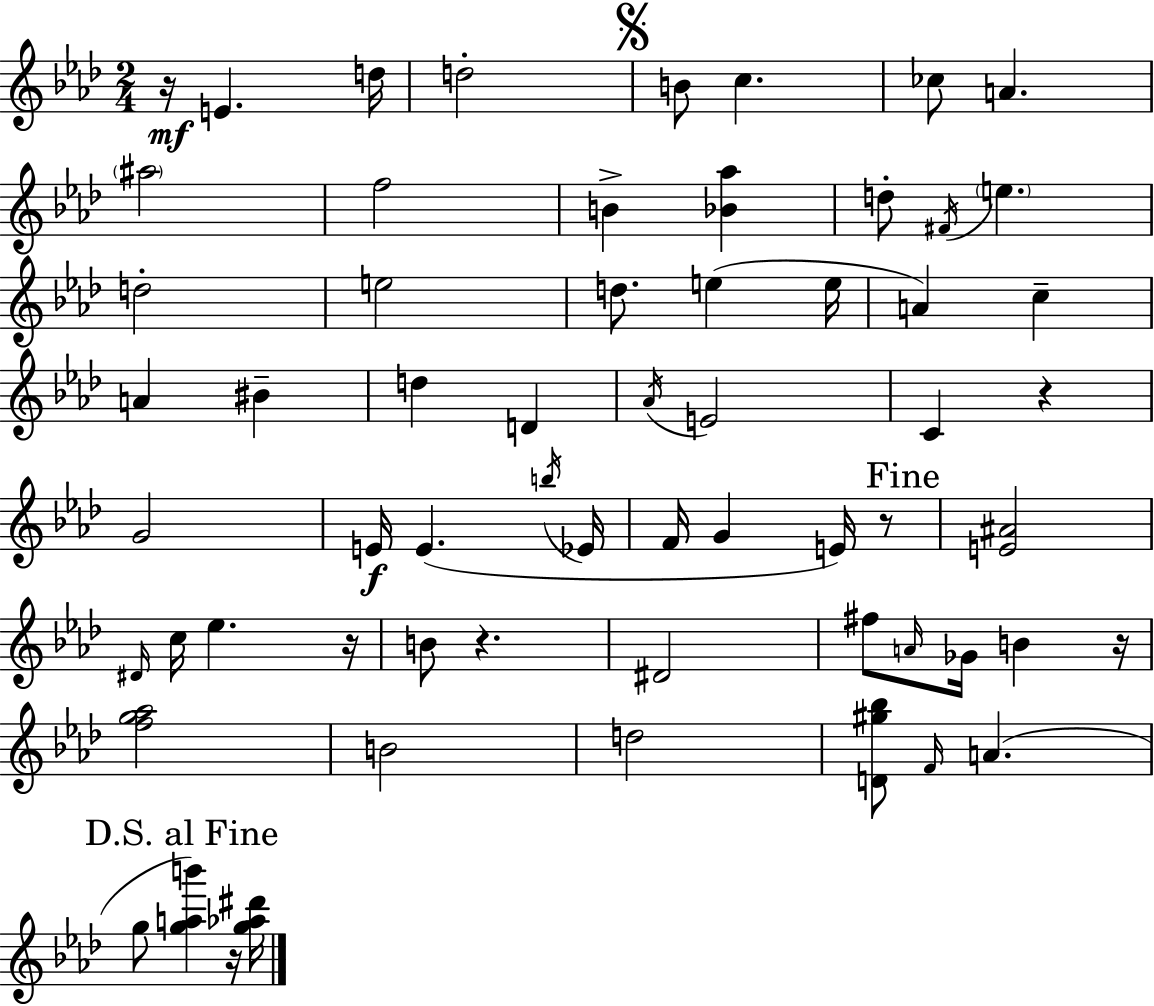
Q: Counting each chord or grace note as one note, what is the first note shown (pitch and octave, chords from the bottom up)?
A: E4